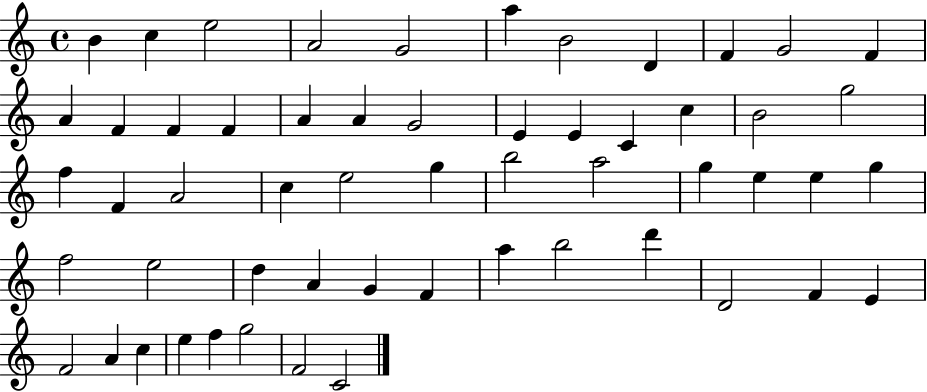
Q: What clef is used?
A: treble